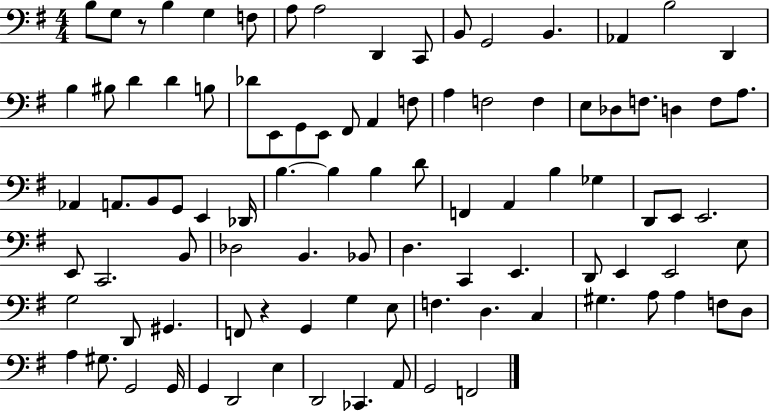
X:1
T:
M:4/4
L:1/8
K:G clef=bass
B, G, z B,2 G,2 =F, | A, A,4 D,,2 C,, | B,, G,,4 B,,3 | _A,,2 B,4 D,,2 |
B,2 ^B, D2 D2 =B, | _D E,, G,, E,, F,, A,,2 =F, | A,2 =F,4 =F,2 | E, _D, =F,3/2 =D,2 =F, A,3/2 |
_A,,2 =A,,3/2 B,, G,, E,,2 _D,,/2 | B,3- B,2 B,2 D | =F,,2 A,,2 B,2 _G,2 | D,, E,, E,,6 |
E,, C,,6 B,, | _D,4 B,,3 _B,, | D,3 C,,2 E,,3 | D,, E,,2 E,,4 E, |
G,4 D,, ^G,,3 | =F,, z2 G,,2 G,2 E, | =F,3 D,3 C,2 | ^G,3 A, A,2 =F, D, |
A,2 ^G,3/2 =G,,4 =G,,/2 | G,,2 D,,4 E,2 | D,,4 _C,,3 A,, | G,,4 =F,,4 |]